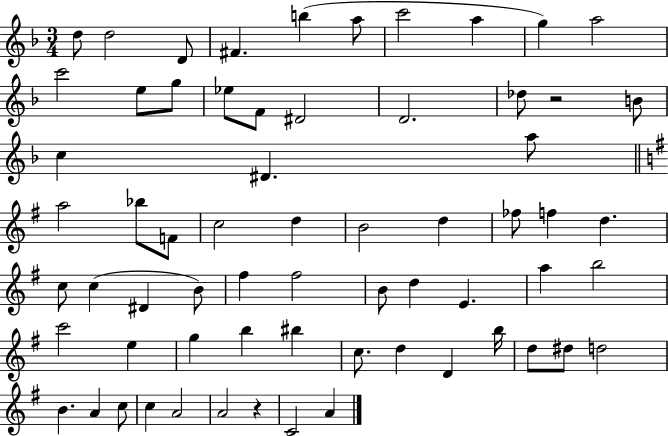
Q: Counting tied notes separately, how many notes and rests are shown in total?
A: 65